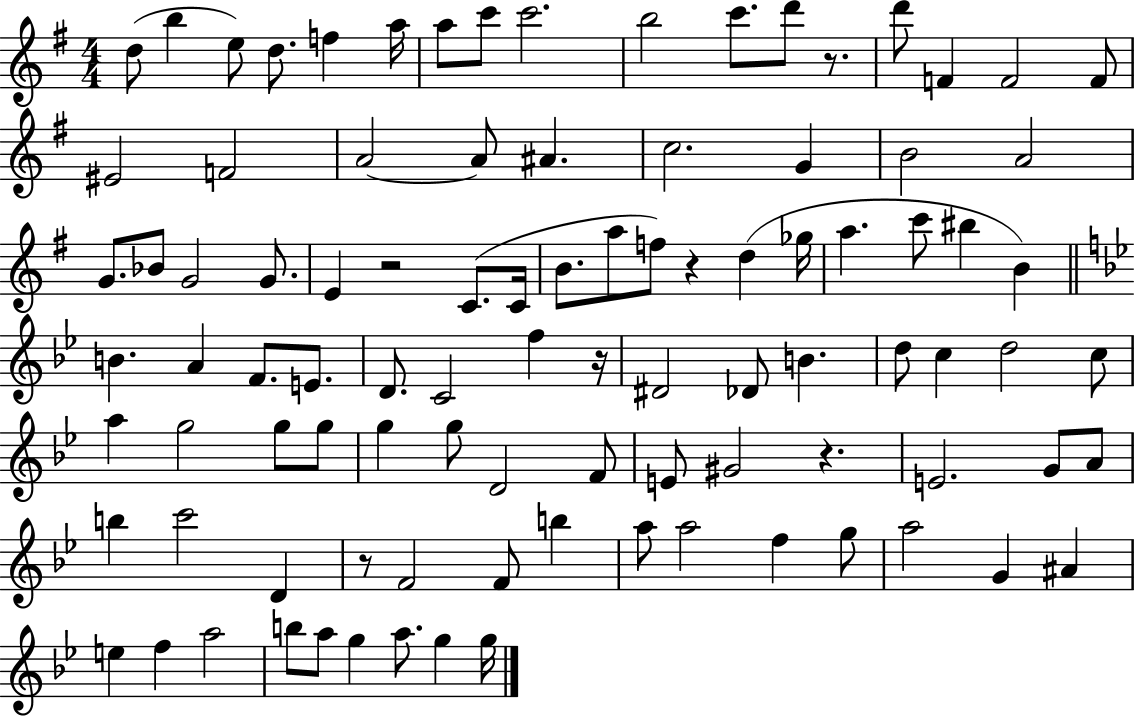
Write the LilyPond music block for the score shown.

{
  \clef treble
  \numericTimeSignature
  \time 4/4
  \key g \major
  d''8( b''4 e''8) d''8. f''4 a''16 | a''8 c'''8 c'''2. | b''2 c'''8. d'''8 r8. | d'''8 f'4 f'2 f'8 | \break eis'2 f'2 | a'2~ a'8 ais'4. | c''2. g'4 | b'2 a'2 | \break g'8. bes'8 g'2 g'8. | e'4 r2 c'8.( c'16 | b'8. a''8 f''8) r4 d''4( ges''16 | a''4. c'''8 bis''4 b'4) | \break \bar "||" \break \key bes \major b'4. a'4 f'8. e'8. | d'8. c'2 f''4 r16 | dis'2 des'8 b'4. | d''8 c''4 d''2 c''8 | \break a''4 g''2 g''8 g''8 | g''4 g''8 d'2 f'8 | e'8 gis'2 r4. | e'2. g'8 a'8 | \break b''4 c'''2 d'4 | r8 f'2 f'8 b''4 | a''8 a''2 f''4 g''8 | a''2 g'4 ais'4 | \break e''4 f''4 a''2 | b''8 a''8 g''4 a''8. g''4 g''16 | \bar "|."
}